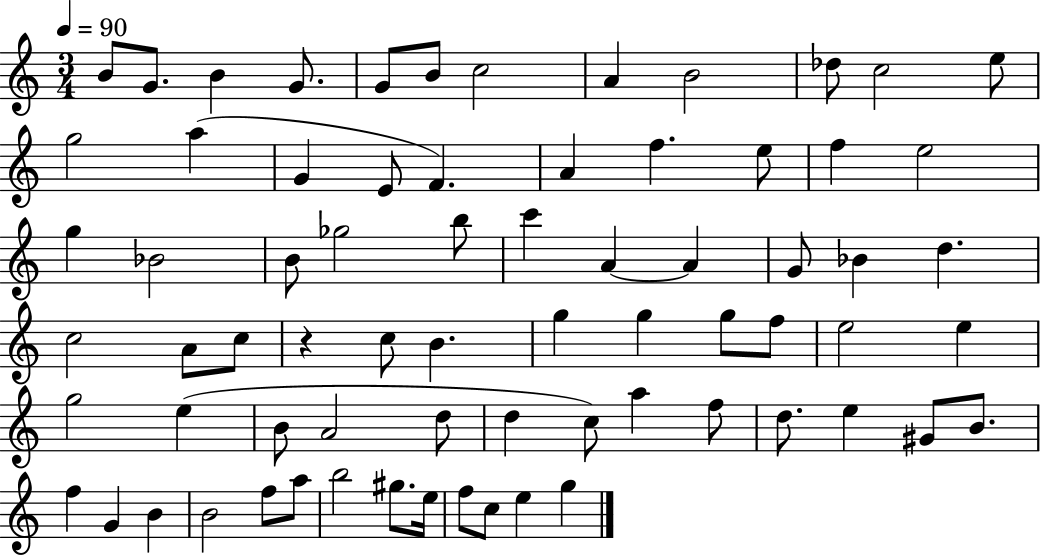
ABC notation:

X:1
T:
M:3/4
L:1/8
Q:1/4=90
K:C
B G3/2 B2 G3/2 | G B c4 | A2 B4 | _d c4 e |
g4 (a2 | G2 E F3) | A2 f3 e | f2 e4 |
g2 _B4 | B _g4 b | c'2 A2- A2 | G _B2 d3 |
c4 A c | z2 c B3 | g2 g2 g f | e4 e2 |
g4 (e2 | B A4 d | d2 c) a2 f | d3/2 e2 ^G B3/2 |
f2 G2 B2 | B4 f a | b4 ^g3/2 e/2 | f c e2 g2 |]